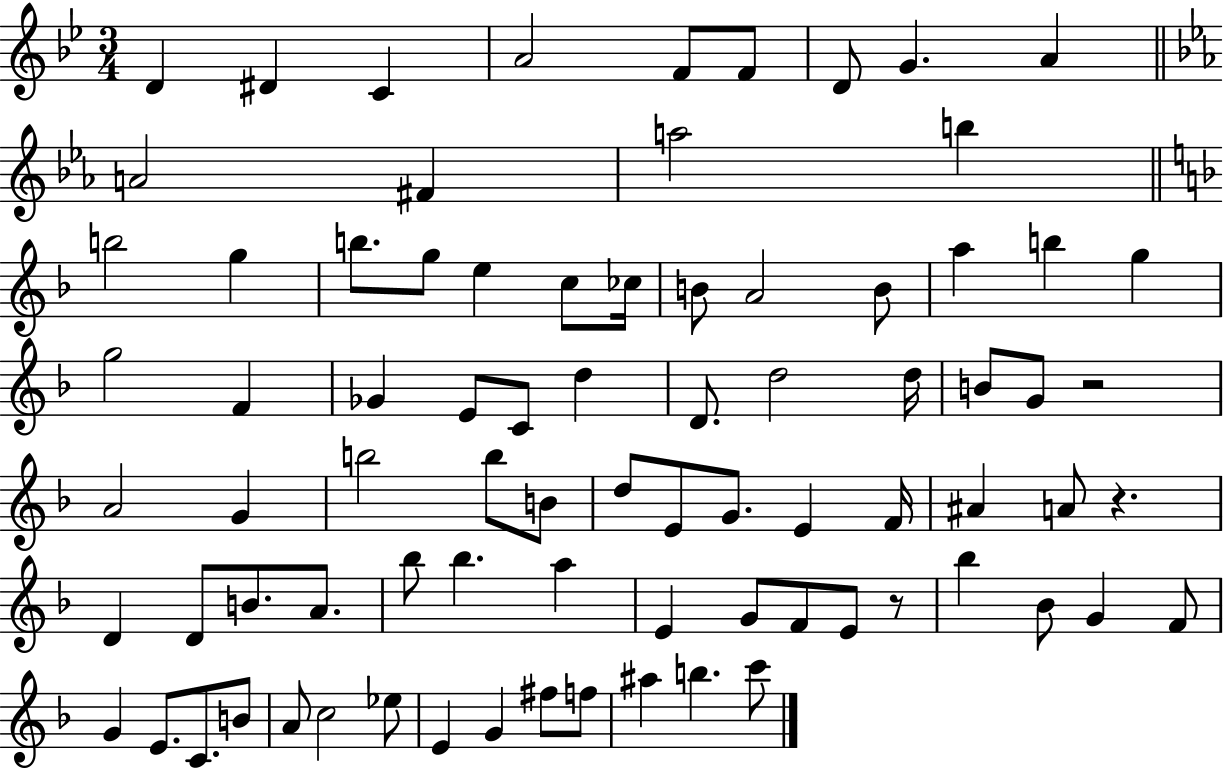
X:1
T:
M:3/4
L:1/8
K:Bb
D2 ^D2 C2 | A4 F F | D G3 A2 ||
K:Eb
=A4 ^F2 | =a4 =b2 ||
K:F
=b4 g2 | =b3/2 g e2 c _c/2 | =B A4 =B | a2 =b2 g2 |
g4 F2 | _G2 E C d2 | D3/2 d4 d/2 | =B G z4 |
A4 G2 | =b4 =b =B | d E G3/2 E2 F/2 | ^A2 =A z3 |
D2 D =B3/2 A3/2 | b b3 a2 | E2 G F E z | b2 B G2 F |
G2 E3/2 C3/2 =B | A c4 _e | E2 G2 ^f =f | ^a2 =b3 c' |]